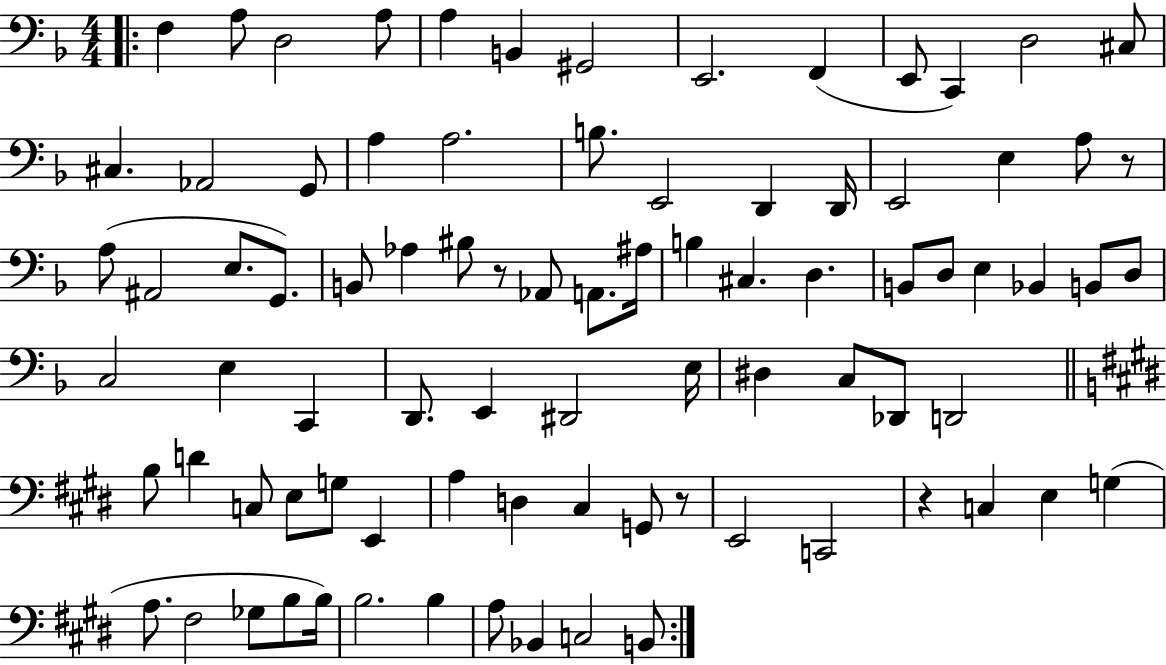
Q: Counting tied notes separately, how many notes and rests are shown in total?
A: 85